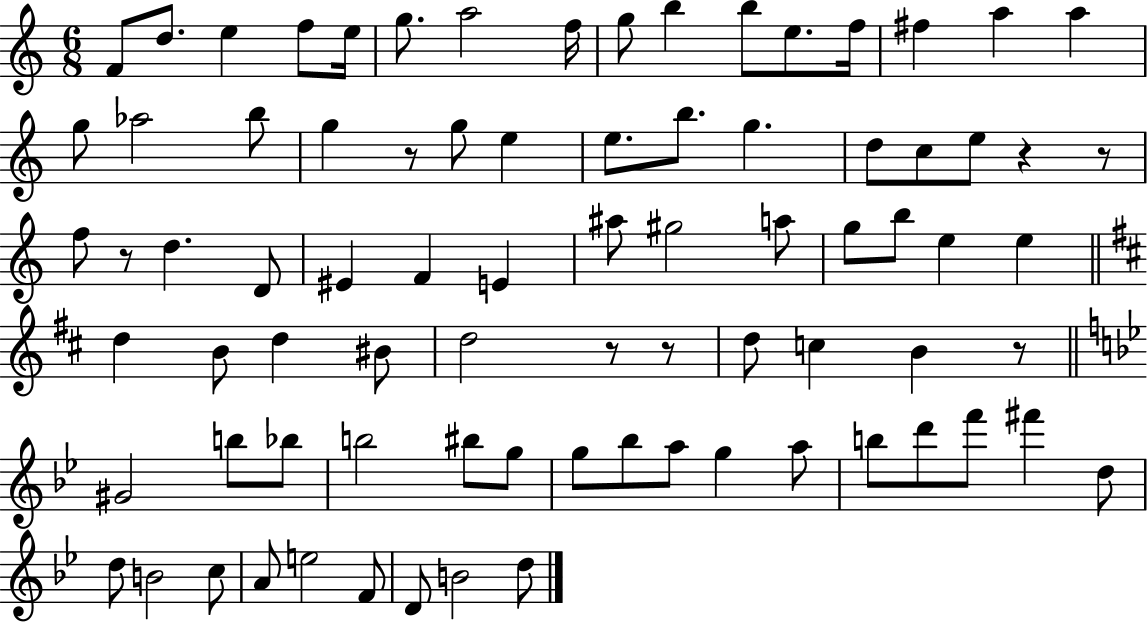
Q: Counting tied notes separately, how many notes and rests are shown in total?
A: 81